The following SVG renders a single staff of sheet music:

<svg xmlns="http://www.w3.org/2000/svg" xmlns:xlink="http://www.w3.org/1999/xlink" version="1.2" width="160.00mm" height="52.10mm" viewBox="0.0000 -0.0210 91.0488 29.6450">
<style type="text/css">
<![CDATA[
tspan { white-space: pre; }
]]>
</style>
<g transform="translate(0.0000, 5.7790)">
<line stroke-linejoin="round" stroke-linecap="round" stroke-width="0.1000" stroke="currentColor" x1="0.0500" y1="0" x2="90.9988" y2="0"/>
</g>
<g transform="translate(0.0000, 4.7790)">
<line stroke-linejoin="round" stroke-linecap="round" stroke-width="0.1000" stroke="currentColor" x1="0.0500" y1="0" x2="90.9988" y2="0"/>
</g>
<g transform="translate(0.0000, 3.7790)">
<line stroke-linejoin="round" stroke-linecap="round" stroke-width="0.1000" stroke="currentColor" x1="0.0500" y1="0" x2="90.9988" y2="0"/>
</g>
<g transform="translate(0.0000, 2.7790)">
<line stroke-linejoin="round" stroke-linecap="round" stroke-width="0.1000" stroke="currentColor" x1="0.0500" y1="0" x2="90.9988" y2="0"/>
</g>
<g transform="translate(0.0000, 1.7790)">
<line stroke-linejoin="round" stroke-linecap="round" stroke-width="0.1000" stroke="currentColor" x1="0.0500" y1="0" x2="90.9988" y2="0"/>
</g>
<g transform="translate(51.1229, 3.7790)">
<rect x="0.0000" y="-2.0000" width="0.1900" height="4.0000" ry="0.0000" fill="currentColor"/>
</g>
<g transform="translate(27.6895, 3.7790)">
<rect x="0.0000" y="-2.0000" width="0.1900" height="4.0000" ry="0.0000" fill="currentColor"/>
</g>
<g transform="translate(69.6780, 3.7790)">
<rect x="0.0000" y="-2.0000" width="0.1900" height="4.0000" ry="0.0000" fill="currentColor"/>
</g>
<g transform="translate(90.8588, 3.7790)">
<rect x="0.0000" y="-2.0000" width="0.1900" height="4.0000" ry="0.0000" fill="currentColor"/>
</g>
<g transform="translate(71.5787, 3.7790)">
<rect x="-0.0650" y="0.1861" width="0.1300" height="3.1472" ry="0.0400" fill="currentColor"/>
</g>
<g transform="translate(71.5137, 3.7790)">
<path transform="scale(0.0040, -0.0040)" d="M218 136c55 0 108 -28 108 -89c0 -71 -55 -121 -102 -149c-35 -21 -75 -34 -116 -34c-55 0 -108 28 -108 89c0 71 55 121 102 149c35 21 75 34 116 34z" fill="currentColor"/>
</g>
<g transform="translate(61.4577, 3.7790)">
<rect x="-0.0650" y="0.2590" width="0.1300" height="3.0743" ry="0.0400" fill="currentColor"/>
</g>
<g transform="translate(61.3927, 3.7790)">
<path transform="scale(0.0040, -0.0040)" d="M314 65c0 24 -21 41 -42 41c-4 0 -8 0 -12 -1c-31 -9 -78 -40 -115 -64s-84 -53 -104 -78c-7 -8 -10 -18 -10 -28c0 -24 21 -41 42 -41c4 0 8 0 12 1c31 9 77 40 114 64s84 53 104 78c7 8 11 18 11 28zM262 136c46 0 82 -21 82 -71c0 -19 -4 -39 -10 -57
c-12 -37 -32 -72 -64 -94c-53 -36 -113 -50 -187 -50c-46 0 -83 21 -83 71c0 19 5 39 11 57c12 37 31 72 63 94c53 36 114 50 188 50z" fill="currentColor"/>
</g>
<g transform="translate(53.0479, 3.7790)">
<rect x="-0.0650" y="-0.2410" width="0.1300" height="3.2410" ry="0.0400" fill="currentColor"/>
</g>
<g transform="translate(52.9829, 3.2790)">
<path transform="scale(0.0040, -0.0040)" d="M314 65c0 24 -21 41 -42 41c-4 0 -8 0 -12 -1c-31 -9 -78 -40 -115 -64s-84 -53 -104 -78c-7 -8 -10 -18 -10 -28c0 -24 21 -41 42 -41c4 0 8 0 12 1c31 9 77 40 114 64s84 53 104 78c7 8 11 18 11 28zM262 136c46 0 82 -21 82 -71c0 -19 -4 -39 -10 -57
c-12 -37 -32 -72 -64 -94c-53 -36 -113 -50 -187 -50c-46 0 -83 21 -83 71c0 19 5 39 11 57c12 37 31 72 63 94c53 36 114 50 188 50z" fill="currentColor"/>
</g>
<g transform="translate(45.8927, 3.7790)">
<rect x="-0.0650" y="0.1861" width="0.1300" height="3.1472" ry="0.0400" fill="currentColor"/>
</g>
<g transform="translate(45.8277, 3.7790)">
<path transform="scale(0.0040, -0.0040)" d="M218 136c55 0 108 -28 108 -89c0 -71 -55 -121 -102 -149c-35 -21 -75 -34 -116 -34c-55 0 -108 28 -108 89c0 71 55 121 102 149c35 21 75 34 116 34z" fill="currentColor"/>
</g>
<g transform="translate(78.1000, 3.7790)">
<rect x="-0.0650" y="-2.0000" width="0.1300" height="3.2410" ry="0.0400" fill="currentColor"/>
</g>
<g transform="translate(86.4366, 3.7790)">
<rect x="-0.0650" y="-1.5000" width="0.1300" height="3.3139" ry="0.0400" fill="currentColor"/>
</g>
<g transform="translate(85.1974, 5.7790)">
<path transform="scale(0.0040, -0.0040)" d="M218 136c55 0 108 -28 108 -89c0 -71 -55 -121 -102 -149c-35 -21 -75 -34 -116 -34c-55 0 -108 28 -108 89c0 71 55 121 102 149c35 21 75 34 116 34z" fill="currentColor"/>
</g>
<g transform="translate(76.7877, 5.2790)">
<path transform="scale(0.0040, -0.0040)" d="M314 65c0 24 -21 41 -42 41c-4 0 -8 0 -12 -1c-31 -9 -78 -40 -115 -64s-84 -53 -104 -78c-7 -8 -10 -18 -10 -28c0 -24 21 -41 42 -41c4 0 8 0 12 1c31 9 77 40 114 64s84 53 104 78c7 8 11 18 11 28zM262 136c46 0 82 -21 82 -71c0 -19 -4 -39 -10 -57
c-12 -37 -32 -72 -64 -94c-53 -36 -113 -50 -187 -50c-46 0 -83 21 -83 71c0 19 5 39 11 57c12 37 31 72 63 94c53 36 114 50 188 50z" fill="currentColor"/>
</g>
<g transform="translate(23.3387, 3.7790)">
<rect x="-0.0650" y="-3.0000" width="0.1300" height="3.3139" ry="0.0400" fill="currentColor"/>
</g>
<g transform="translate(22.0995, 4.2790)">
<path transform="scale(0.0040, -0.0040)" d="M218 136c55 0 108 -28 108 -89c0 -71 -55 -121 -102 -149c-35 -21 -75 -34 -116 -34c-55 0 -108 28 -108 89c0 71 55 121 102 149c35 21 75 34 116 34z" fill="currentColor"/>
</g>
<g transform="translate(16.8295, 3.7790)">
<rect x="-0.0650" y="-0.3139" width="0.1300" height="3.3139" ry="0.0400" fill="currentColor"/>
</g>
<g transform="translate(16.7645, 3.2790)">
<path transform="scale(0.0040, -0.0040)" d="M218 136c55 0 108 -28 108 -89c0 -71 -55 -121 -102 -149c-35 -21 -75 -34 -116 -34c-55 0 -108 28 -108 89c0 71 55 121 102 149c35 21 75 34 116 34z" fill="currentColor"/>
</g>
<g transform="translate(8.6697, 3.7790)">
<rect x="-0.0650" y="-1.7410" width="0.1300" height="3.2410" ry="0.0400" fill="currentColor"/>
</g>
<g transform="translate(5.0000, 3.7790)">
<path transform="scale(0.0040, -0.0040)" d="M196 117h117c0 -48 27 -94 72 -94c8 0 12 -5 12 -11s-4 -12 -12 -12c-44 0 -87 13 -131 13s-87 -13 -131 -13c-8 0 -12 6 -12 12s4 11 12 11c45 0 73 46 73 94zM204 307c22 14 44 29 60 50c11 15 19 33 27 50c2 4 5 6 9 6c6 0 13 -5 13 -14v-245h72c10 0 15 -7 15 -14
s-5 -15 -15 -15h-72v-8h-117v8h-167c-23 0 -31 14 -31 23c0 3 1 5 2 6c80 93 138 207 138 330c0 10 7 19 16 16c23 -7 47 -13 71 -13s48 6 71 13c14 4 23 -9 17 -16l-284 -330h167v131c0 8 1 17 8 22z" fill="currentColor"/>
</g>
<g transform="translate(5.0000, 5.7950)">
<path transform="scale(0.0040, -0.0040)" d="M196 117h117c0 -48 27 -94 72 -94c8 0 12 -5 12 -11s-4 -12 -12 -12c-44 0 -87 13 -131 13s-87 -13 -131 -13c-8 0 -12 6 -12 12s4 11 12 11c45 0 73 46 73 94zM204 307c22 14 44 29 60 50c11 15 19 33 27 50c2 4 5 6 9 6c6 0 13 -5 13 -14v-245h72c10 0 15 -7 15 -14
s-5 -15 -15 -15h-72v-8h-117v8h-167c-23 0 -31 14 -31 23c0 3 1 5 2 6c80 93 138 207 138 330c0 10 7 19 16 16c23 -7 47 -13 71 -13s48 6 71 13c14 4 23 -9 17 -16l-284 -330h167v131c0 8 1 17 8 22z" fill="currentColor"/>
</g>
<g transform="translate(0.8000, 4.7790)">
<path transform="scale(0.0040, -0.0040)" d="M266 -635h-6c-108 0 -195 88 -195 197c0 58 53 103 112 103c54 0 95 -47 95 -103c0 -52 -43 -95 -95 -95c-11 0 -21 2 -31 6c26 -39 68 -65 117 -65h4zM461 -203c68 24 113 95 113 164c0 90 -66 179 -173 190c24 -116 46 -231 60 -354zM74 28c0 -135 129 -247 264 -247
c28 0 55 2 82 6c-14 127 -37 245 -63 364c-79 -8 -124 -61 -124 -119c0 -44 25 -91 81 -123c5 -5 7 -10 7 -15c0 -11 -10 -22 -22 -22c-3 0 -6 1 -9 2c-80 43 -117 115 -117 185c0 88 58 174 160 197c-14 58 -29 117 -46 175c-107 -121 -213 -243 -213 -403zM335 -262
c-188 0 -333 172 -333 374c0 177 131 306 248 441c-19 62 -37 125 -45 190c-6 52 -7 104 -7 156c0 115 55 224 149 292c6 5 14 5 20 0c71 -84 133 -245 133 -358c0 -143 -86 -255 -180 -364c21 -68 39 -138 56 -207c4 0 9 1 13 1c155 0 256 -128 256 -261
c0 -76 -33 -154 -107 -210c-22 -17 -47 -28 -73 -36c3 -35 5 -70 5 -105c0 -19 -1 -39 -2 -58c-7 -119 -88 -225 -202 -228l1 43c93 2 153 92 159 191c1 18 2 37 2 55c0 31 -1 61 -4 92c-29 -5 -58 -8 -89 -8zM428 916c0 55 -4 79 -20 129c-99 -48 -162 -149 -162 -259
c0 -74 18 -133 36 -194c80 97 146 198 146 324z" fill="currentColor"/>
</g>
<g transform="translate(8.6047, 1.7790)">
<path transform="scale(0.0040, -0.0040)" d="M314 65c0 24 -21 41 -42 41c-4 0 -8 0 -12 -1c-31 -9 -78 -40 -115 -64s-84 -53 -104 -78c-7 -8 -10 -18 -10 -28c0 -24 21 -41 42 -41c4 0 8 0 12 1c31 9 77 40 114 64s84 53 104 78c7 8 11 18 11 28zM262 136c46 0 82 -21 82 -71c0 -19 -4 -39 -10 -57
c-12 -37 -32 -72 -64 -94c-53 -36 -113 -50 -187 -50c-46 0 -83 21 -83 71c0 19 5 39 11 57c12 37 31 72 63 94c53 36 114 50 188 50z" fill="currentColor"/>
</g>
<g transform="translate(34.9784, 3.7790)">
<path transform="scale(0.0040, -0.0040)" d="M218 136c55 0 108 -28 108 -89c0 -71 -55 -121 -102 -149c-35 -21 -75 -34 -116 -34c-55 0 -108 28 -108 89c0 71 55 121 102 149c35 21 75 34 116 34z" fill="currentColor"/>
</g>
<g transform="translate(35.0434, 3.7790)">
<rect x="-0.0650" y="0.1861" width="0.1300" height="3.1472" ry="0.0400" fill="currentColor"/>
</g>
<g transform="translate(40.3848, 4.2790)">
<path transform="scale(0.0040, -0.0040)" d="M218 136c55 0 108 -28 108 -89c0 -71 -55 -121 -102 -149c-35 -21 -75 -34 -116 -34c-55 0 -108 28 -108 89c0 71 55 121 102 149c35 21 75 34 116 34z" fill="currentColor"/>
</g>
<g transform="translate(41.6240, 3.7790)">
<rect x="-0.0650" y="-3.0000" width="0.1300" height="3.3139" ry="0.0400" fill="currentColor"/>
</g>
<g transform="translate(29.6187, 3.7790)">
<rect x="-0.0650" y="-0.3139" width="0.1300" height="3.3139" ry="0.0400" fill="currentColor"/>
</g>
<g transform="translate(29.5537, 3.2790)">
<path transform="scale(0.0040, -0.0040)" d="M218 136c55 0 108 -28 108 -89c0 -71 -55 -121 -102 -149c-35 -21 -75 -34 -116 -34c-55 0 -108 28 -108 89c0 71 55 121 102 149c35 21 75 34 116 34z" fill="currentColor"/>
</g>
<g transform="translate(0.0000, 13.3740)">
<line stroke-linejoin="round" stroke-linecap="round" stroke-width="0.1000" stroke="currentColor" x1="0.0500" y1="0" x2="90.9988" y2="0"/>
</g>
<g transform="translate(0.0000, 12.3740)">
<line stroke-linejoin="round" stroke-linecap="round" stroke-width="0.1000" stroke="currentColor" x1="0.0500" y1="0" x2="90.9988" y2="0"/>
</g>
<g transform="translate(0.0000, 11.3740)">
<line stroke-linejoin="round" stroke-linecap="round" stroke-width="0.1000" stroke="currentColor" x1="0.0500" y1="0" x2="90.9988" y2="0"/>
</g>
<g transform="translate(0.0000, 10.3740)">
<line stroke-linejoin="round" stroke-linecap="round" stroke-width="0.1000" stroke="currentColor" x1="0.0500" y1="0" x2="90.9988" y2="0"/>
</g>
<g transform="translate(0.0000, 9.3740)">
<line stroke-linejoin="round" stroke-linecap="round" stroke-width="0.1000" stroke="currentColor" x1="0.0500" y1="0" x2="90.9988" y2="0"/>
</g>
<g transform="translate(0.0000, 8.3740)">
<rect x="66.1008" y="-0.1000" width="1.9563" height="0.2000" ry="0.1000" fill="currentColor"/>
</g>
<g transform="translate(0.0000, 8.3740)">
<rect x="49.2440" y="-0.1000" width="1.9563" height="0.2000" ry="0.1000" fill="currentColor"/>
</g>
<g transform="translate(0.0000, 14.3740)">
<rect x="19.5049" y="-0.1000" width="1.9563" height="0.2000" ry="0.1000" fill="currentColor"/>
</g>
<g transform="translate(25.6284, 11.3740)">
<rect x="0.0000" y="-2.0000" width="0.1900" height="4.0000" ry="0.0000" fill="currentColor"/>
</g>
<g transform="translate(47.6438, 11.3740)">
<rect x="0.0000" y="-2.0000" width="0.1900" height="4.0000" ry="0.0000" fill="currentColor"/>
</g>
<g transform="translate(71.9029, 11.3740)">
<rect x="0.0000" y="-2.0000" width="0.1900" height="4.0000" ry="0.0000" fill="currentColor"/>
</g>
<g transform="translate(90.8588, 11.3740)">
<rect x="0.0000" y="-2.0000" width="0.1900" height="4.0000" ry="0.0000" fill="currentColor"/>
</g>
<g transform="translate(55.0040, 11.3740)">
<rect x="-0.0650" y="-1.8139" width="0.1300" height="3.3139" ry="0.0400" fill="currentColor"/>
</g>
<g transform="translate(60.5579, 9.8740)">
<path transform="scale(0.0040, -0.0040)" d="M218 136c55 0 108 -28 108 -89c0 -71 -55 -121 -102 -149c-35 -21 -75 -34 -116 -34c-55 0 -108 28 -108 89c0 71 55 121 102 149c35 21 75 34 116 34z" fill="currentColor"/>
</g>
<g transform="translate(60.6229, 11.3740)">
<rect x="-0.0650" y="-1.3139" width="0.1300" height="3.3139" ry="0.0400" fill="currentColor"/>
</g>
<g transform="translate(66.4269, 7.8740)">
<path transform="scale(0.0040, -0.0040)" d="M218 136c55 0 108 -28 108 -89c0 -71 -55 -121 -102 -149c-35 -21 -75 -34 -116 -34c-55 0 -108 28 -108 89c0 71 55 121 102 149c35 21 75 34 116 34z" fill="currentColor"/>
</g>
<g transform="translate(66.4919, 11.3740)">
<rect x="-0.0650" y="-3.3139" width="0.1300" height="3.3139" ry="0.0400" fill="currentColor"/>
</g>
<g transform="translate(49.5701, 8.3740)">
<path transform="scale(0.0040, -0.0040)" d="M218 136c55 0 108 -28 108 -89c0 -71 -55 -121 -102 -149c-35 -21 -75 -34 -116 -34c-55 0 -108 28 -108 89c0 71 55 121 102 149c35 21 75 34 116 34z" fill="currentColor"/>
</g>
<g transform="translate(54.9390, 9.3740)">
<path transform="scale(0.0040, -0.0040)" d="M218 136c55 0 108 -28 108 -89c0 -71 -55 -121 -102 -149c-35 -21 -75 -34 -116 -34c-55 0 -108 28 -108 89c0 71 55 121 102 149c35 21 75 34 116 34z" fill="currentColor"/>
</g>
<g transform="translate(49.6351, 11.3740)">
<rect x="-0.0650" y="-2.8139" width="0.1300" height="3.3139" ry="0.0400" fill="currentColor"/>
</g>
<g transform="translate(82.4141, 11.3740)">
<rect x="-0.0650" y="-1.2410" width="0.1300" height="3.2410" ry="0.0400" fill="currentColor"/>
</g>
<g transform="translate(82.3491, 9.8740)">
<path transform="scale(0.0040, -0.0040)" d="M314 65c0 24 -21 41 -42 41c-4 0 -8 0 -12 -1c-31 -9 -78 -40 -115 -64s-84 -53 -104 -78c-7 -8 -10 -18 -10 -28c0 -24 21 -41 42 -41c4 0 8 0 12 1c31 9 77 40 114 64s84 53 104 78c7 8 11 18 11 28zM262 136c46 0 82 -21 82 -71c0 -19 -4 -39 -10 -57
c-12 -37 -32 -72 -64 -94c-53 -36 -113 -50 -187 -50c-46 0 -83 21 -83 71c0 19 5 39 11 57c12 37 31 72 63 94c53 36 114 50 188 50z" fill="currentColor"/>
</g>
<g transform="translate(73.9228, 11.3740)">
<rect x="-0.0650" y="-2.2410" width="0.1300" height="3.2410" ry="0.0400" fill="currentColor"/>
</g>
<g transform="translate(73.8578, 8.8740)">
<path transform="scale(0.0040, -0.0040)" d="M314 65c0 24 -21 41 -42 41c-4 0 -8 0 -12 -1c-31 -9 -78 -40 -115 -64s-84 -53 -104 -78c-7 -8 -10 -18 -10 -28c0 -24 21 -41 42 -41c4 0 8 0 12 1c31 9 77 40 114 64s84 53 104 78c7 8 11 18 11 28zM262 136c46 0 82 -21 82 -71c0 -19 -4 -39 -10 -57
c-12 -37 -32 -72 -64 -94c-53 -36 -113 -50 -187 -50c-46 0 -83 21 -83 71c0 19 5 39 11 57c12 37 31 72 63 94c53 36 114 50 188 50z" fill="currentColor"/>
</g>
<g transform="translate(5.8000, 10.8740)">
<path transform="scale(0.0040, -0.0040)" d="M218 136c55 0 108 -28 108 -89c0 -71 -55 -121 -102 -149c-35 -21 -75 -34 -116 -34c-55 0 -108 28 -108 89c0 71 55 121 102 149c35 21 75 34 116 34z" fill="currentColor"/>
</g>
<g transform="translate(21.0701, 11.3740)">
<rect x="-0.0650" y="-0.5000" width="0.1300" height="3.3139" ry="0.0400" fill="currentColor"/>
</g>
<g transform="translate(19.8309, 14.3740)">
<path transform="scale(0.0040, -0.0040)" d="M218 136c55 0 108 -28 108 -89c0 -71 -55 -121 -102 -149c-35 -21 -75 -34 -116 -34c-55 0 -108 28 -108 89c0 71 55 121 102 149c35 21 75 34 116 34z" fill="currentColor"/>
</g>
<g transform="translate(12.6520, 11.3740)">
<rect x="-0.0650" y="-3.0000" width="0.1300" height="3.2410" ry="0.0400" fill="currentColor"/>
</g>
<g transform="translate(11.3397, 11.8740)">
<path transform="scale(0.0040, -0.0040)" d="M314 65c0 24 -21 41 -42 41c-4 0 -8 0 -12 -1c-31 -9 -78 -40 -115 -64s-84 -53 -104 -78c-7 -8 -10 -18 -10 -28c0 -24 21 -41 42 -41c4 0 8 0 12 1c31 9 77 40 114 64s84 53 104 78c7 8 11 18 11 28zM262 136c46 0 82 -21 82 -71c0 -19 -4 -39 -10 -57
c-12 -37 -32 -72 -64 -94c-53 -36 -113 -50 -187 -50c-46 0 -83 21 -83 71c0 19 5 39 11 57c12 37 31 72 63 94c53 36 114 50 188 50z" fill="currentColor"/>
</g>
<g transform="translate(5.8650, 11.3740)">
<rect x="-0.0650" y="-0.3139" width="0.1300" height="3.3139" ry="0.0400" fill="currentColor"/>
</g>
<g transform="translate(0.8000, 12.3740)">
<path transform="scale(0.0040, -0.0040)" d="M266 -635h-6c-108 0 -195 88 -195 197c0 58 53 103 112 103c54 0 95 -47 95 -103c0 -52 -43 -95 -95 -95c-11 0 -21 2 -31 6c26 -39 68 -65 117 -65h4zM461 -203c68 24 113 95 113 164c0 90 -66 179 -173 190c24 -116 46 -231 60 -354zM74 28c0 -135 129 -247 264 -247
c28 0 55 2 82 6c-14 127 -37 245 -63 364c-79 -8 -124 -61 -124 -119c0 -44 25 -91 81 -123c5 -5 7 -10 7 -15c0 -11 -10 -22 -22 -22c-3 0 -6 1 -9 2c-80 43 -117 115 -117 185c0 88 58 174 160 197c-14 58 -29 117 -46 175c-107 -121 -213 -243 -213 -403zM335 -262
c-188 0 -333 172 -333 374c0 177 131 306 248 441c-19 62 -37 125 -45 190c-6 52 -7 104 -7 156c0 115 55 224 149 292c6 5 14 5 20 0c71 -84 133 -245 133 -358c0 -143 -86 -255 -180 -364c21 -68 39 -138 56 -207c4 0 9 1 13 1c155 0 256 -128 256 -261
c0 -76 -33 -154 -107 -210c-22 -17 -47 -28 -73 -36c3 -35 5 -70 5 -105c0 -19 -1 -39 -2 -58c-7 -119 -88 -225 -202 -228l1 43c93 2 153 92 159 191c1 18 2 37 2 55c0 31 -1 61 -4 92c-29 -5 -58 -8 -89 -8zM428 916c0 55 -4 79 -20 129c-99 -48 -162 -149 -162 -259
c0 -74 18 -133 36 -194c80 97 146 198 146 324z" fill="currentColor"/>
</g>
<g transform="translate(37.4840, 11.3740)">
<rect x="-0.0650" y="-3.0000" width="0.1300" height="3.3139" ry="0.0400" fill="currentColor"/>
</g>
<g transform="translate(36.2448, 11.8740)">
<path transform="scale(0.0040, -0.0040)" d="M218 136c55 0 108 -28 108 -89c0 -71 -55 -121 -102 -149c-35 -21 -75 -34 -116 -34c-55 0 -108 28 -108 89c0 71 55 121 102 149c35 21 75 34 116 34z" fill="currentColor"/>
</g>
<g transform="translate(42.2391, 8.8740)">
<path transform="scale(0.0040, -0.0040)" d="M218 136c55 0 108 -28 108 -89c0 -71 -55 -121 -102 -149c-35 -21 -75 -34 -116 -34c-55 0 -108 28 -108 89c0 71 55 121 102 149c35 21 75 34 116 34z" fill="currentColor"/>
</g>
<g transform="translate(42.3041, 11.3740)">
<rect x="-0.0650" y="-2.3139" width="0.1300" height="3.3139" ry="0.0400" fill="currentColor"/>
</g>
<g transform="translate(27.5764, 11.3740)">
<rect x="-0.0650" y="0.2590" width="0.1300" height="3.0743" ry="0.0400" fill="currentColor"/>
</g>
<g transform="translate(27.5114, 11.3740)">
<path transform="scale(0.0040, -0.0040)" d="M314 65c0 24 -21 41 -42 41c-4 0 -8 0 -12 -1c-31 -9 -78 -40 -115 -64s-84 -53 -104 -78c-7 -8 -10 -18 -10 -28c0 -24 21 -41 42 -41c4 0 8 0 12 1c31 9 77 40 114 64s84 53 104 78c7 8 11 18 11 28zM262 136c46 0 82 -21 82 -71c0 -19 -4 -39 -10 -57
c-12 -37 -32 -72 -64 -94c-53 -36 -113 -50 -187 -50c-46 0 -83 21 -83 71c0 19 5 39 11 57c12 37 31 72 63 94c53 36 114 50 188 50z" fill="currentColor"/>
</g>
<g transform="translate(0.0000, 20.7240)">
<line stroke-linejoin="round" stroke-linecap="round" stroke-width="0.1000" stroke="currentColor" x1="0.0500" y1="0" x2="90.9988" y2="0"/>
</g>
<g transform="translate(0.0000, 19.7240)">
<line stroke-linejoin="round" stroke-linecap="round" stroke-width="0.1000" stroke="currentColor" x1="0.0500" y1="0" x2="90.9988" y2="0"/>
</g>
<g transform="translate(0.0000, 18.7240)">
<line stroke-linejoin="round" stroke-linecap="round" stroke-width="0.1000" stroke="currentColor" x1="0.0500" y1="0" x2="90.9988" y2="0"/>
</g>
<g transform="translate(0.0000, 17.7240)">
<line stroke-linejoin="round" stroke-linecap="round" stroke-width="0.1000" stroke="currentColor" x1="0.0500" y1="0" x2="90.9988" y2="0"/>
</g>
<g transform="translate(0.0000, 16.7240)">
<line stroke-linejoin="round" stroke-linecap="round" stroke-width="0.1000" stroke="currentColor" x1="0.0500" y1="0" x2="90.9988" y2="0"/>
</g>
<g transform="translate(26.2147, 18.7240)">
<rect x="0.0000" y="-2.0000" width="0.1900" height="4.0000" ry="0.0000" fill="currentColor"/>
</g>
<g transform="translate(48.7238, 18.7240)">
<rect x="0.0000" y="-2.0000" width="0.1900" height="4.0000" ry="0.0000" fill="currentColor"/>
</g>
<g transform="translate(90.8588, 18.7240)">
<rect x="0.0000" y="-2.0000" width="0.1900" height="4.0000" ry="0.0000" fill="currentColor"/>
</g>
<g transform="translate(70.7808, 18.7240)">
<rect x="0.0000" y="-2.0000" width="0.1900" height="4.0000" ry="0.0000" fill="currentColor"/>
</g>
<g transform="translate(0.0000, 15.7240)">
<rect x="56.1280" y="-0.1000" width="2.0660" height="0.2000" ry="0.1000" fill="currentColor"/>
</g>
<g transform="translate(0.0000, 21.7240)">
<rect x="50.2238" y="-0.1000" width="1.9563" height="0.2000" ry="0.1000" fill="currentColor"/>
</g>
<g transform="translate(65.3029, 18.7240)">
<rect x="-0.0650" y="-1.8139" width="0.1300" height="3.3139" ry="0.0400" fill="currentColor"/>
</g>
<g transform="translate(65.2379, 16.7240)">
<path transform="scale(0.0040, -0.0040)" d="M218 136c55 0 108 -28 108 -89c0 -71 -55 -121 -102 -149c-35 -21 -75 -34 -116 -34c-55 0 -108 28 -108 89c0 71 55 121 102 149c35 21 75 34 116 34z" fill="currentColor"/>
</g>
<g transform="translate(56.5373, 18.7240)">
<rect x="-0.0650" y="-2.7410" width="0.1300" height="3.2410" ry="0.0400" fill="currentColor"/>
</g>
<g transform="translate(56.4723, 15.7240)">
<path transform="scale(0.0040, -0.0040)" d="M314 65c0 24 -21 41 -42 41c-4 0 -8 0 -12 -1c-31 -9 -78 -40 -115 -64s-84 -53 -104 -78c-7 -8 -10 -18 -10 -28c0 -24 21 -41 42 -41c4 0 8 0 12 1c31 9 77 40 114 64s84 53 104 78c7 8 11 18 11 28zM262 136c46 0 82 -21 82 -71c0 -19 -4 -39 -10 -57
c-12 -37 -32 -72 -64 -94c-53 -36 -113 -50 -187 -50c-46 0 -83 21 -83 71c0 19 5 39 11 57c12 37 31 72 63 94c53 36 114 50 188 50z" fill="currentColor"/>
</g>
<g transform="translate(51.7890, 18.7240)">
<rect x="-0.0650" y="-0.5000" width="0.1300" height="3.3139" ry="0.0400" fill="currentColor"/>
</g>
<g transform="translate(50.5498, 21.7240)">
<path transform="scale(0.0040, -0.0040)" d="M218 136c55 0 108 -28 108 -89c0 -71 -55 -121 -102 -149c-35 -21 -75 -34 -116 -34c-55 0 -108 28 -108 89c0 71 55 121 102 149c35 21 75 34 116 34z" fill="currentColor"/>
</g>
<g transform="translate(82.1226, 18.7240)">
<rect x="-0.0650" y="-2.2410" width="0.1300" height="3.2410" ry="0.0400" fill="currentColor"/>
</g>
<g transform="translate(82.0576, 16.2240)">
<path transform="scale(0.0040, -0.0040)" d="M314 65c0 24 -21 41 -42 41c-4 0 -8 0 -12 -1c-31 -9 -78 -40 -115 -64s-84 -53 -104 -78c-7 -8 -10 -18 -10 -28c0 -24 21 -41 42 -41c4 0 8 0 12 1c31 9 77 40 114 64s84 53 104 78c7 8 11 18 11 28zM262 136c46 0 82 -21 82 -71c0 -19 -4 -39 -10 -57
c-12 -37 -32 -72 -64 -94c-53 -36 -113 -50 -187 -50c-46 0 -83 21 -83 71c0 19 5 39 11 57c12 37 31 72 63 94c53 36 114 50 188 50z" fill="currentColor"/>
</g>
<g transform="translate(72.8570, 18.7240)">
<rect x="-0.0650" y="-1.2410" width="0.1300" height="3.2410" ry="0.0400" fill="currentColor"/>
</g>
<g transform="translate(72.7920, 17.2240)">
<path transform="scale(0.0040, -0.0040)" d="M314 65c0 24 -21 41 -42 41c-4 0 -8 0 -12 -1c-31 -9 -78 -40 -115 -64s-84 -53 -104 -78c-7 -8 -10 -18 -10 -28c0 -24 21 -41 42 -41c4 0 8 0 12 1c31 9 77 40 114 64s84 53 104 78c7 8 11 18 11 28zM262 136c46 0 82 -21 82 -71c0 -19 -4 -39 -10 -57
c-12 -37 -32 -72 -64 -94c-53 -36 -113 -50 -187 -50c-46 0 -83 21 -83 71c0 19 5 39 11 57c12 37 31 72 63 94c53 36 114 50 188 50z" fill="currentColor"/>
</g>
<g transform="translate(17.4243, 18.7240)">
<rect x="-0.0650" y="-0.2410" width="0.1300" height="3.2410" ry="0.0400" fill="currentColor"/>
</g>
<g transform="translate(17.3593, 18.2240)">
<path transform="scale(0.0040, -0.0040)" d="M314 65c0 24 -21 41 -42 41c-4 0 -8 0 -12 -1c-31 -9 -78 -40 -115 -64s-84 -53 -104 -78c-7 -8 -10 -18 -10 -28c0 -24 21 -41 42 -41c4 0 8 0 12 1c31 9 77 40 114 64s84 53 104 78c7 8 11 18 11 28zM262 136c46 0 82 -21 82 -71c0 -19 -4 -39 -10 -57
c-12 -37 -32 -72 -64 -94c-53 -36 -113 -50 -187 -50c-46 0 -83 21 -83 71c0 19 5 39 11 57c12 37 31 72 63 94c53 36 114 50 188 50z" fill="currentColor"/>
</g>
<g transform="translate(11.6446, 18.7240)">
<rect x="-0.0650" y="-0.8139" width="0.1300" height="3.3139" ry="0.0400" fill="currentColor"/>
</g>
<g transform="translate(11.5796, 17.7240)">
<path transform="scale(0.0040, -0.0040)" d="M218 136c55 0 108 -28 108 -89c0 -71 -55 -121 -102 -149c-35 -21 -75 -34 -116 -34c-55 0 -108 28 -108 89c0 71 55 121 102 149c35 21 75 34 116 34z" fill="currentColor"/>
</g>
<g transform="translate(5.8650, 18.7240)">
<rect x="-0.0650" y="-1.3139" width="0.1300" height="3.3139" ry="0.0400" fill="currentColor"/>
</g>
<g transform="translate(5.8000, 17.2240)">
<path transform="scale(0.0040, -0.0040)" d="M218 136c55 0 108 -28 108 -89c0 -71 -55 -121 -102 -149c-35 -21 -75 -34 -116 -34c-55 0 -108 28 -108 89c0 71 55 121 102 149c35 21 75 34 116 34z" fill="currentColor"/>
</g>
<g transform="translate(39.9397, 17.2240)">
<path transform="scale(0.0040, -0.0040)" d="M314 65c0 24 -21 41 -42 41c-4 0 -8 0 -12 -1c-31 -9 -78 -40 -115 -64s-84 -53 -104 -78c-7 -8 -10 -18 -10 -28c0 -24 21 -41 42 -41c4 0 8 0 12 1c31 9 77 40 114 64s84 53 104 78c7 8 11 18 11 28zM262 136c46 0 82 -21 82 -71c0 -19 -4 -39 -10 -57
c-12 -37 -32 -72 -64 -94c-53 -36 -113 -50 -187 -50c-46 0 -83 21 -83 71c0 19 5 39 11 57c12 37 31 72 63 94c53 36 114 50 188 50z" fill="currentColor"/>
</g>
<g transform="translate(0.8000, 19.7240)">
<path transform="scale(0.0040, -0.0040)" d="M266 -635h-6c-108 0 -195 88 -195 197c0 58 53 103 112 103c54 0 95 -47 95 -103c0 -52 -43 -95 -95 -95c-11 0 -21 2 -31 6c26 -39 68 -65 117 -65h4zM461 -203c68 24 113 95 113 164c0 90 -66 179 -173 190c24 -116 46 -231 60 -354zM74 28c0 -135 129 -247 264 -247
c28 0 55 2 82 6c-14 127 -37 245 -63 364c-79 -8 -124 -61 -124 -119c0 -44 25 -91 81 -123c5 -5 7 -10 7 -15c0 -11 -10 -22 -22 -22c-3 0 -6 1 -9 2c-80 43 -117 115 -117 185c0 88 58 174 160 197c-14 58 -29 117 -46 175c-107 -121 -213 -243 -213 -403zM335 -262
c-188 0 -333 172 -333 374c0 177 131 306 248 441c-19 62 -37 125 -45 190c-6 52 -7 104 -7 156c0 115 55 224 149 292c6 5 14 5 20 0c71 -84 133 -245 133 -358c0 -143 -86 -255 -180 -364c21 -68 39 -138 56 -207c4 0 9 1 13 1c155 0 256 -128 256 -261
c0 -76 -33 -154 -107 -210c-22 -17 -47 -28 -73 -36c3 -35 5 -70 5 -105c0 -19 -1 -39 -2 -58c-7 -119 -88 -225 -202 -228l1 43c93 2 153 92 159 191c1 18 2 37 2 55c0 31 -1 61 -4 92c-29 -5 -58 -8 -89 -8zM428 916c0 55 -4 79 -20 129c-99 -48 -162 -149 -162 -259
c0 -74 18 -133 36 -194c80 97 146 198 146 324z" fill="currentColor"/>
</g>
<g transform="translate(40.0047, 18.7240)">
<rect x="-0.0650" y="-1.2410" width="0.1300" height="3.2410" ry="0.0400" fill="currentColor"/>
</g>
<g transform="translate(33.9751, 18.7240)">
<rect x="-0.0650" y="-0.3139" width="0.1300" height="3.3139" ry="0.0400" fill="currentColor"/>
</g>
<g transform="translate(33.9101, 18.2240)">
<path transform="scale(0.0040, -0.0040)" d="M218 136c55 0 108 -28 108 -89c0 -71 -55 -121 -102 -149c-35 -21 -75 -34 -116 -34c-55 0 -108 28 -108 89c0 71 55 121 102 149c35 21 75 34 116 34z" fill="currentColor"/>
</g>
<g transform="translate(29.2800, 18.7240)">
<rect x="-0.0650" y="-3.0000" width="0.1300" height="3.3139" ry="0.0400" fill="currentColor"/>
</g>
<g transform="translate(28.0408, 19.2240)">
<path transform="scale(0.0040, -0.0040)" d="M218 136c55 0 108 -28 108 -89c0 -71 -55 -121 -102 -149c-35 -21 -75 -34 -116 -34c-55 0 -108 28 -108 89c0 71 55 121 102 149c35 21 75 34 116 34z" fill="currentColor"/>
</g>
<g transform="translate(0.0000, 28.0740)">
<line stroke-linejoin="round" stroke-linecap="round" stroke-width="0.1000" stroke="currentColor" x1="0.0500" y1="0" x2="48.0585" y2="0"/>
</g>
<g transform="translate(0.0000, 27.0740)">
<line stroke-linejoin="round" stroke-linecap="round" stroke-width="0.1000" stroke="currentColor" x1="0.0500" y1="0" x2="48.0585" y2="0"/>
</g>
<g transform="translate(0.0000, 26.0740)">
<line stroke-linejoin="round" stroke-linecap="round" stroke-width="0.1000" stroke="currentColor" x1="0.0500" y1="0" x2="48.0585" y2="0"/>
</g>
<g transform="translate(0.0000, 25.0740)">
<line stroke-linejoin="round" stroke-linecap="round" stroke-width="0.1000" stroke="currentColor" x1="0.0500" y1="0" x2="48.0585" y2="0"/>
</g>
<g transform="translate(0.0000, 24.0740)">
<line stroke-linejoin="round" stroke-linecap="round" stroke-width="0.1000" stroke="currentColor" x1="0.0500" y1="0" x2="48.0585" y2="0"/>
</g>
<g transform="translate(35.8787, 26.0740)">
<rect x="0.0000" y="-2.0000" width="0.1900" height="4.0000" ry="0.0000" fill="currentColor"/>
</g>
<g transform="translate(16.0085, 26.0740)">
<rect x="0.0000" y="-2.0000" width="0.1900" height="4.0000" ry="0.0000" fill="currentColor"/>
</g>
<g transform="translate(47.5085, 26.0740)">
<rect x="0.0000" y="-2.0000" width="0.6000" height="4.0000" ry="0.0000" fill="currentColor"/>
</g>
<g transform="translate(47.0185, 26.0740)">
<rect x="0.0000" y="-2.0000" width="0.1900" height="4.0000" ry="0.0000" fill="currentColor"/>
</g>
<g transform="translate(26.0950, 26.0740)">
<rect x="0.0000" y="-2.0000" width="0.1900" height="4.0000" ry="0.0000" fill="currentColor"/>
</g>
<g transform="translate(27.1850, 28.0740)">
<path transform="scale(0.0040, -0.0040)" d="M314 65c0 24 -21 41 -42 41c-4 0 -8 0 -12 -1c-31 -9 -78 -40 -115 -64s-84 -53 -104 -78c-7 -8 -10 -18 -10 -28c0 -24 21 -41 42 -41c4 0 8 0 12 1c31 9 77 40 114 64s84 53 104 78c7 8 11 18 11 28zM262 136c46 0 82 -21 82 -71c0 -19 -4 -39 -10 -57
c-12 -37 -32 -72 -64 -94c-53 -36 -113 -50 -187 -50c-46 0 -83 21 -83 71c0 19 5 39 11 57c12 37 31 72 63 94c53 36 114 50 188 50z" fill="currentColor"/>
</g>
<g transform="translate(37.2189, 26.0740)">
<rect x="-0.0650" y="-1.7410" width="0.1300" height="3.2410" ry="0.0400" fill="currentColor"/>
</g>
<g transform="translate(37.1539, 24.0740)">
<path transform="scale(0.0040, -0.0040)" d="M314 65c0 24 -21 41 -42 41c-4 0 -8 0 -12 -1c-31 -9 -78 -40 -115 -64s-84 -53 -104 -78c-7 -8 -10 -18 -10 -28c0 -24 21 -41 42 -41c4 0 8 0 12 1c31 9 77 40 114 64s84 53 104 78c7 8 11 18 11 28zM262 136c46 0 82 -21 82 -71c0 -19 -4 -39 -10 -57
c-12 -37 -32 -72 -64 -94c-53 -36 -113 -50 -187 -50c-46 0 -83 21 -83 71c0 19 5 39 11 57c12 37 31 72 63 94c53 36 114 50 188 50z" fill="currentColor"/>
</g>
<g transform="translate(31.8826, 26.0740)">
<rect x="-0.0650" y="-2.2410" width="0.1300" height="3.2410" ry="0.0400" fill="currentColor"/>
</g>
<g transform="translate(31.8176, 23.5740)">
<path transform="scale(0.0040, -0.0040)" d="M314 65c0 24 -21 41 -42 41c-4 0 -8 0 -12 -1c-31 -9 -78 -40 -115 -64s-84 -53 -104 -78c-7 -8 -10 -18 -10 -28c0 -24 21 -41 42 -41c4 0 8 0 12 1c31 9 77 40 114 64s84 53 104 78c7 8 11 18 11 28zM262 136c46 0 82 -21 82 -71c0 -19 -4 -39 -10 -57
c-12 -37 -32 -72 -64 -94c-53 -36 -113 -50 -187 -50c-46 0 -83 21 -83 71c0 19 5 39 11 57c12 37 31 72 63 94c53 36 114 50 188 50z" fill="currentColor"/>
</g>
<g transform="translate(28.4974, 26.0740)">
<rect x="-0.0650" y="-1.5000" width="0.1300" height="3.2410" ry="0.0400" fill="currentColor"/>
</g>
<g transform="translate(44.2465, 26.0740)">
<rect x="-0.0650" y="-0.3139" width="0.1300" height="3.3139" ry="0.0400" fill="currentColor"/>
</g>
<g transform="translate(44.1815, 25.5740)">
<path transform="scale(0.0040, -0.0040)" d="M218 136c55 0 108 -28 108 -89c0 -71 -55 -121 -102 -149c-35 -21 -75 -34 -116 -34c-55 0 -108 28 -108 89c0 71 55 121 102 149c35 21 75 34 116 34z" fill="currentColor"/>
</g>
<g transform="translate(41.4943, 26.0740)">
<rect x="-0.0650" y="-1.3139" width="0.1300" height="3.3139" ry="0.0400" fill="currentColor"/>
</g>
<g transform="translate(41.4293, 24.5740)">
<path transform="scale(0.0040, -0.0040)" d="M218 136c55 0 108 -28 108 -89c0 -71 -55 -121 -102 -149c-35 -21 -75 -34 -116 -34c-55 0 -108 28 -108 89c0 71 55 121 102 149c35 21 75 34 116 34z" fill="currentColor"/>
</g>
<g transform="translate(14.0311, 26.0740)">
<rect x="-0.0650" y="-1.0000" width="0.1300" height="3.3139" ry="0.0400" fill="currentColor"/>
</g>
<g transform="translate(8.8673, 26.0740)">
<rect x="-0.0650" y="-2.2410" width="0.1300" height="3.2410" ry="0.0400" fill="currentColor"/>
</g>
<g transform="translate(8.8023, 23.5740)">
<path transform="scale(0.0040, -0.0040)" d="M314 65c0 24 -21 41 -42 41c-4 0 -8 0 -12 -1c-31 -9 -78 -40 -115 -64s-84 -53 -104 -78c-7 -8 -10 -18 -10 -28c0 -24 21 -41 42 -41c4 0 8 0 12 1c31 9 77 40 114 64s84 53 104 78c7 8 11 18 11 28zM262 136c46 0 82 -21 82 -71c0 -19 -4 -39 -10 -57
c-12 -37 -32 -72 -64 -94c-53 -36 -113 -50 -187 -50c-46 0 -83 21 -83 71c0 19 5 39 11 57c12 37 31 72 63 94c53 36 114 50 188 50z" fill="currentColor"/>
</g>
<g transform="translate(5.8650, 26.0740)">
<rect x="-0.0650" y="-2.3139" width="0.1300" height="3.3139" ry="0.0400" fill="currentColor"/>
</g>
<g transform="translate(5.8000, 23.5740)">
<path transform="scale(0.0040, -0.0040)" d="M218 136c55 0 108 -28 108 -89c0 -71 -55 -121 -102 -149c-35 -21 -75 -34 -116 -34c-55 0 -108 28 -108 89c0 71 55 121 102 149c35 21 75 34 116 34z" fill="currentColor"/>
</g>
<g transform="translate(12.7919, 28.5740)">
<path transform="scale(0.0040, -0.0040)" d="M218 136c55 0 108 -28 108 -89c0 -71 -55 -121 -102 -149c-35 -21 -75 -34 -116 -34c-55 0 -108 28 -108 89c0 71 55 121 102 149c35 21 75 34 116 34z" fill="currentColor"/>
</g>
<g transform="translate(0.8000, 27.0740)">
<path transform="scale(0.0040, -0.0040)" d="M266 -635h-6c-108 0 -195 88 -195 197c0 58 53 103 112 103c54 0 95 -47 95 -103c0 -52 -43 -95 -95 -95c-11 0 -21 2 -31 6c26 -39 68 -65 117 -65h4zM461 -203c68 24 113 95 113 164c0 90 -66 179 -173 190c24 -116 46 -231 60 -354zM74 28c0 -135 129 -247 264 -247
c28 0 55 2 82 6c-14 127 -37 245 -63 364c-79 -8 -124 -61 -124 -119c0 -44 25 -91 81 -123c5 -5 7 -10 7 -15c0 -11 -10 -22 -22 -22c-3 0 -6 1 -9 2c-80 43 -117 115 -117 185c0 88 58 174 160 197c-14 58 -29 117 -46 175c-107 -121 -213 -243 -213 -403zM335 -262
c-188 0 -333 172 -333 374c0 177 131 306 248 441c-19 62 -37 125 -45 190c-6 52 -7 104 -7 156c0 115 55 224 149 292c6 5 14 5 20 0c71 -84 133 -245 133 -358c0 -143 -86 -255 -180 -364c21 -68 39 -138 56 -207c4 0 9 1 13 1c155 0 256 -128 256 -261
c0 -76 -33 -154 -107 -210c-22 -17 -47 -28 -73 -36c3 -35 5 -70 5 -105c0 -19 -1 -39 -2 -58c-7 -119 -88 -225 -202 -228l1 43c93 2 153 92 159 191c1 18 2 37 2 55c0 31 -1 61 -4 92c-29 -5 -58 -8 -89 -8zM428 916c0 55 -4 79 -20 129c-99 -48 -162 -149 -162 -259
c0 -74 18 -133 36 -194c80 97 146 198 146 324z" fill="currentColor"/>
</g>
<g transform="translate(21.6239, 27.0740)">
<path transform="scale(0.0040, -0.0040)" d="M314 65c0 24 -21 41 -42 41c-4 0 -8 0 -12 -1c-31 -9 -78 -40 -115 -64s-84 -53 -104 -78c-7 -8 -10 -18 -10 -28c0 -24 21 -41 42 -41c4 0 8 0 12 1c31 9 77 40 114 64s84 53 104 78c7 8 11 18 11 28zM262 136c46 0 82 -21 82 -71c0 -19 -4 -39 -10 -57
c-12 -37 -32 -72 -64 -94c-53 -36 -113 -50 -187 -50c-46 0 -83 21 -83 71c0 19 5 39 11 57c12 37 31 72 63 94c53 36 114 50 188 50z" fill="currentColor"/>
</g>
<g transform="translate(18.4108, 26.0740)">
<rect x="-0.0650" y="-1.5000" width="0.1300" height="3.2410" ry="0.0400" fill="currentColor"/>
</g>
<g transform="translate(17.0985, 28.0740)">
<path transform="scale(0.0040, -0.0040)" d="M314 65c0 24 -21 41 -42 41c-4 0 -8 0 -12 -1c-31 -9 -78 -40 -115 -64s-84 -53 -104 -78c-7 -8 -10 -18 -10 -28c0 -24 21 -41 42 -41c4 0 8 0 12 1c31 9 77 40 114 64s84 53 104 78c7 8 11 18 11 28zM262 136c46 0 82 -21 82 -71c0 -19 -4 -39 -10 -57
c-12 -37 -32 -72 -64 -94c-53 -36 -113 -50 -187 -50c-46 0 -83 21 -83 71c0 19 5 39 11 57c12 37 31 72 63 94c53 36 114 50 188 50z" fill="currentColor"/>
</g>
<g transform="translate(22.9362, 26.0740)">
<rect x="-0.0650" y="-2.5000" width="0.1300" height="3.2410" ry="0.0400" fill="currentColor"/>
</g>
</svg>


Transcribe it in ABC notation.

X:1
T:
M:4/4
L:1/8
K:C
f4 c2 A2 | c2 B2 A2 B2 | c4 B4 | B2 F4 E2 |
c2 A4 C2 | B4 A2 g2 | a2 f2 e2 b2 | g4 e4 |
e2 d2 c4 | A2 c2 e4 | C2 a4 f2 | e4 g4 |
g2 g4 D2 | E4 G4 | E4 g4 | f4 e2 c2 |]